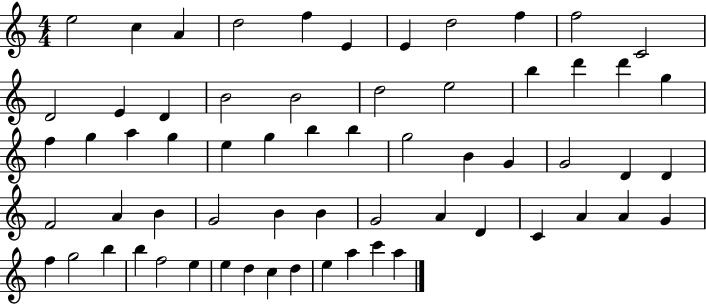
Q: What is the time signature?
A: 4/4